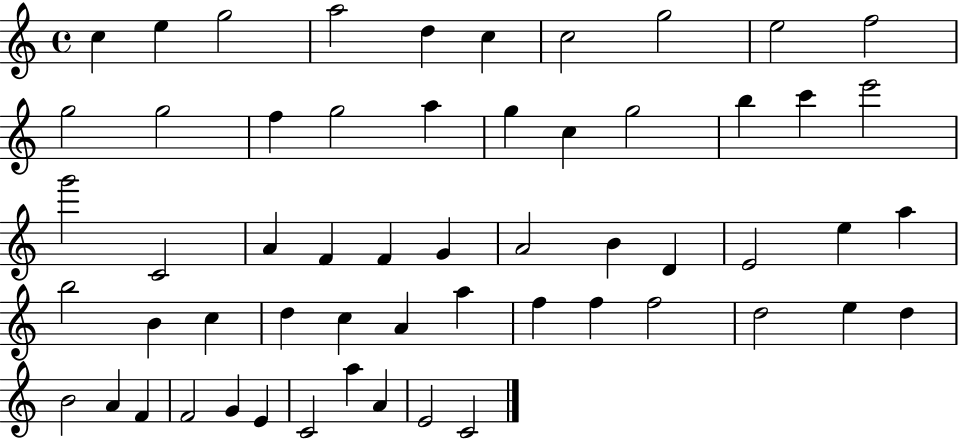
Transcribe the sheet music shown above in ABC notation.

X:1
T:
M:C
L:1/8
K:C
c2 e2 g4 | a4 d2 c2 | c4 g4 | e4 f4 |
g4 g4 | f2 g4 a2 | g2 c2 g4 | b2 c'2 e'4 |
g'4 C4 | A2 F2 F2 G2 | A4 B2 D2 | E4 e2 a2 |
b4 B2 c2 | d2 c2 A2 a2 | f2 f2 f4 | d4 e2 d2 |
B4 A2 F2 | F4 G2 E2 | C4 a2 A2 | E4 C4 |]